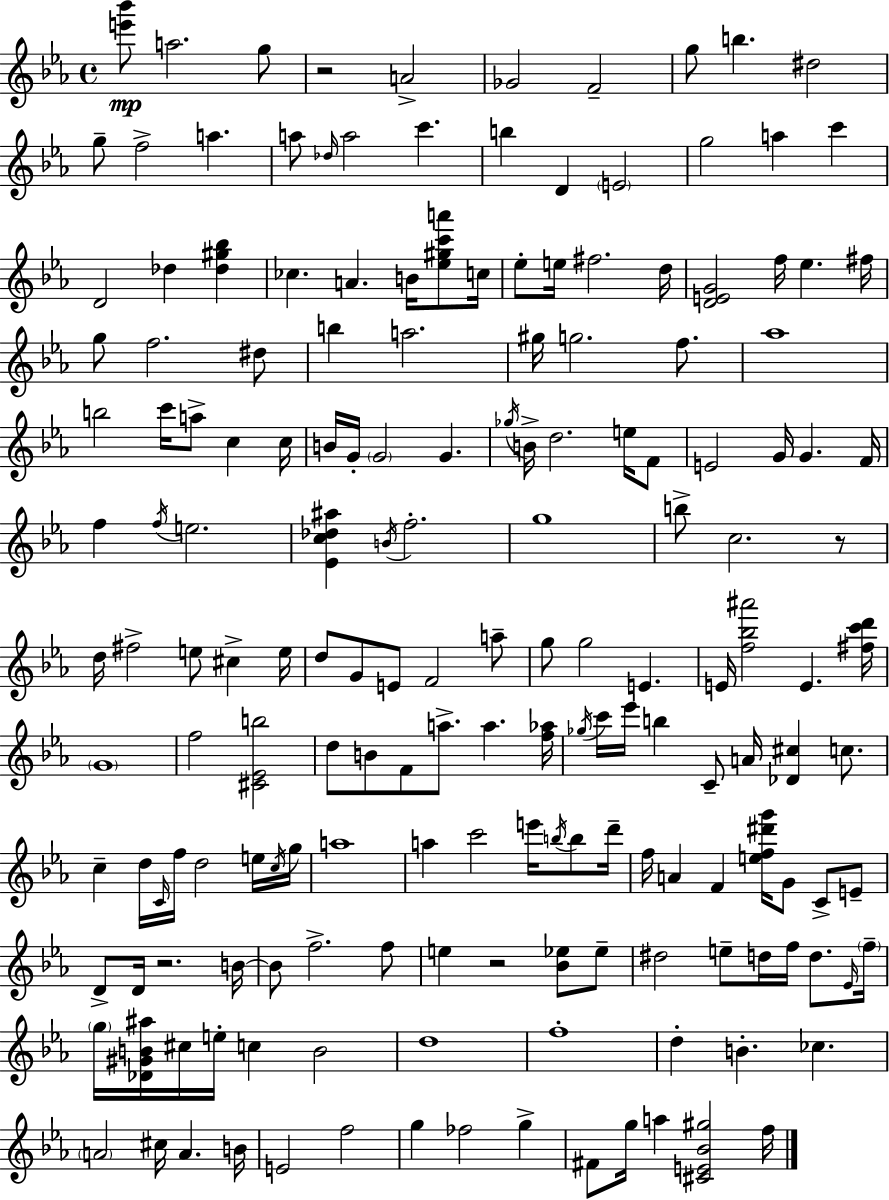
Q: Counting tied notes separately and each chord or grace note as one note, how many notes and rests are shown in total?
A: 175